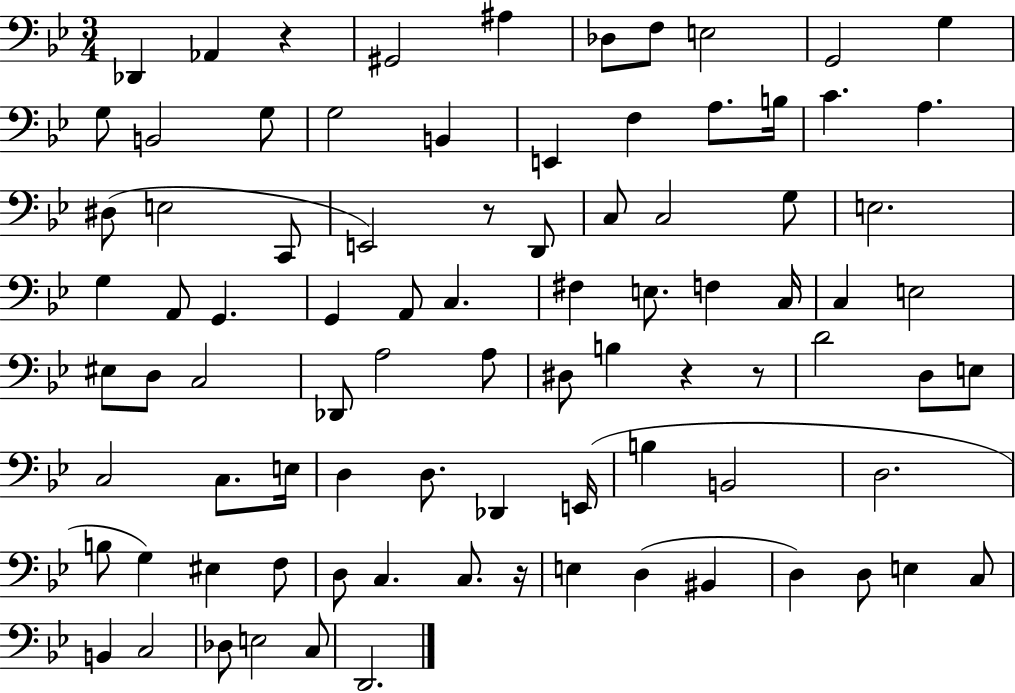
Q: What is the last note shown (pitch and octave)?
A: D2